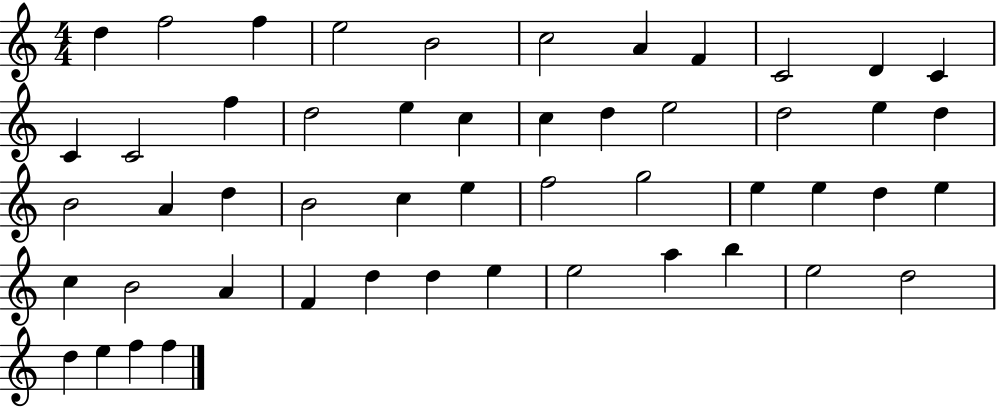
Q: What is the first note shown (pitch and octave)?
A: D5